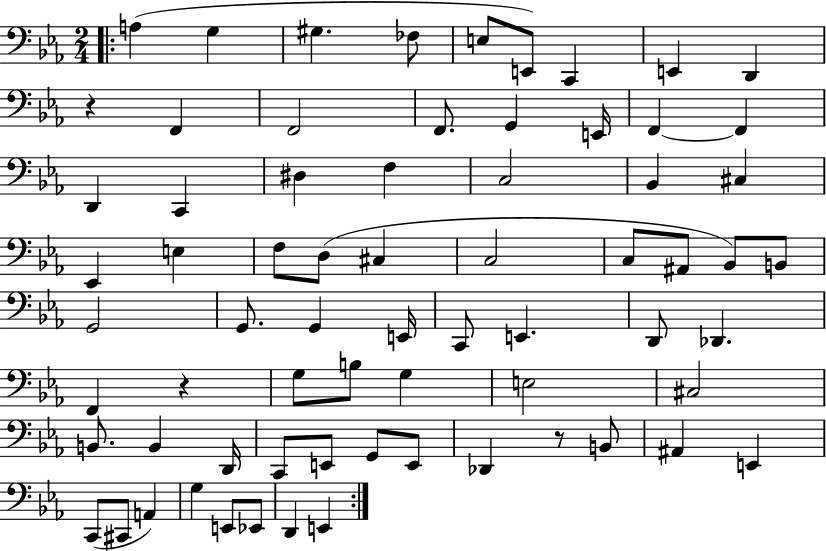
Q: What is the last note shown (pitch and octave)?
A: E2